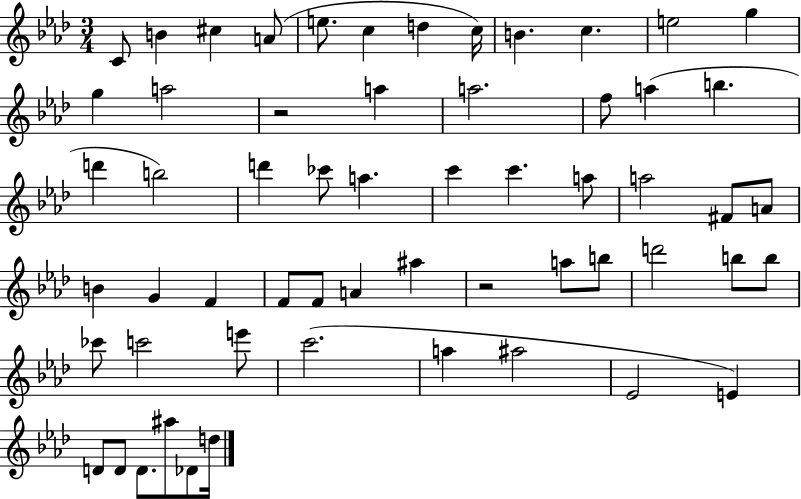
C4/e B4/q C#5/q A4/e E5/e. C5/q D5/q C5/s B4/q. C5/q. E5/h G5/q G5/q A5/h R/h A5/q A5/h. F5/e A5/q B5/q. D6/q B5/h D6/q Cb6/e A5/q. C6/q C6/q. A5/e A5/h F#4/e A4/e B4/q G4/q F4/q F4/e F4/e A4/q A#5/q R/h A5/e B5/e D6/h B5/e B5/e Cb6/e C6/h E6/e C6/h. A5/q A#5/h Eb4/h E4/q D4/e D4/e D4/e. A#5/e Db4/e D5/s